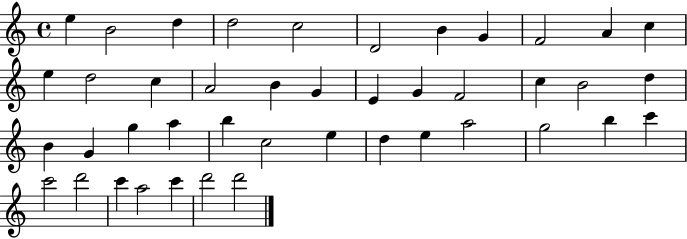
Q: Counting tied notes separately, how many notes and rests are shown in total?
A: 43